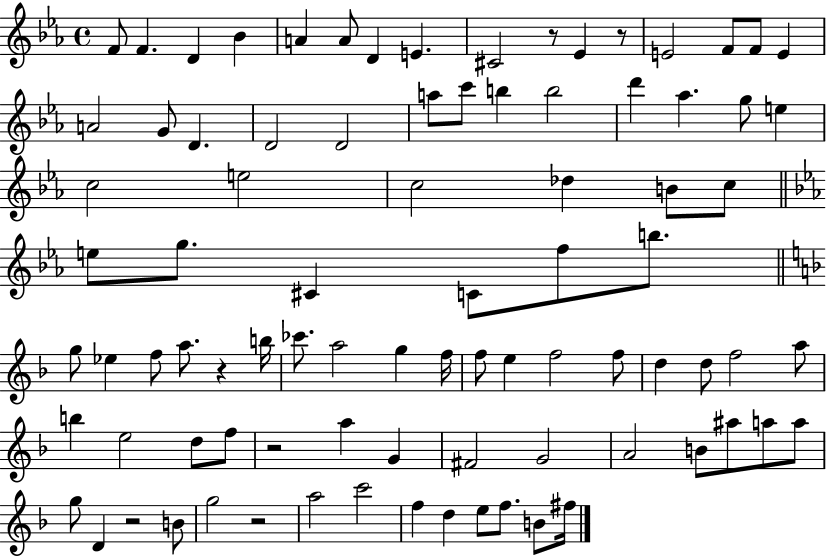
F4/e F4/q. D4/q Bb4/q A4/q A4/e D4/q E4/q. C#4/h R/e Eb4/q R/e E4/h F4/e F4/e E4/q A4/h G4/e D4/q. D4/h D4/h A5/e C6/e B5/q B5/h D6/q Ab5/q. G5/e E5/q C5/h E5/h C5/h Db5/q B4/e C5/e E5/e G5/e. C#4/q C4/e F5/e B5/e. G5/e Eb5/q F5/e A5/e. R/q B5/s Cb6/e. A5/h G5/q F5/s F5/e E5/q F5/h F5/e D5/q D5/e F5/h A5/e B5/q E5/h D5/e F5/e R/h A5/q G4/q F#4/h G4/h A4/h B4/e A#5/e A5/e A5/e G5/e D4/q R/h B4/e G5/h R/h A5/h C6/h F5/q D5/q E5/e F5/e. B4/e F#5/s